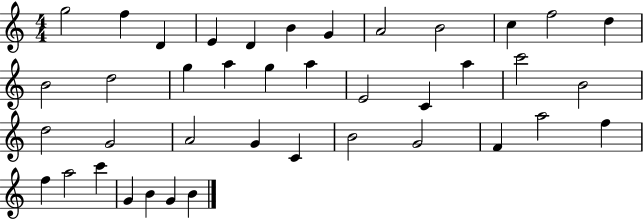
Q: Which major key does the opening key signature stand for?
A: C major